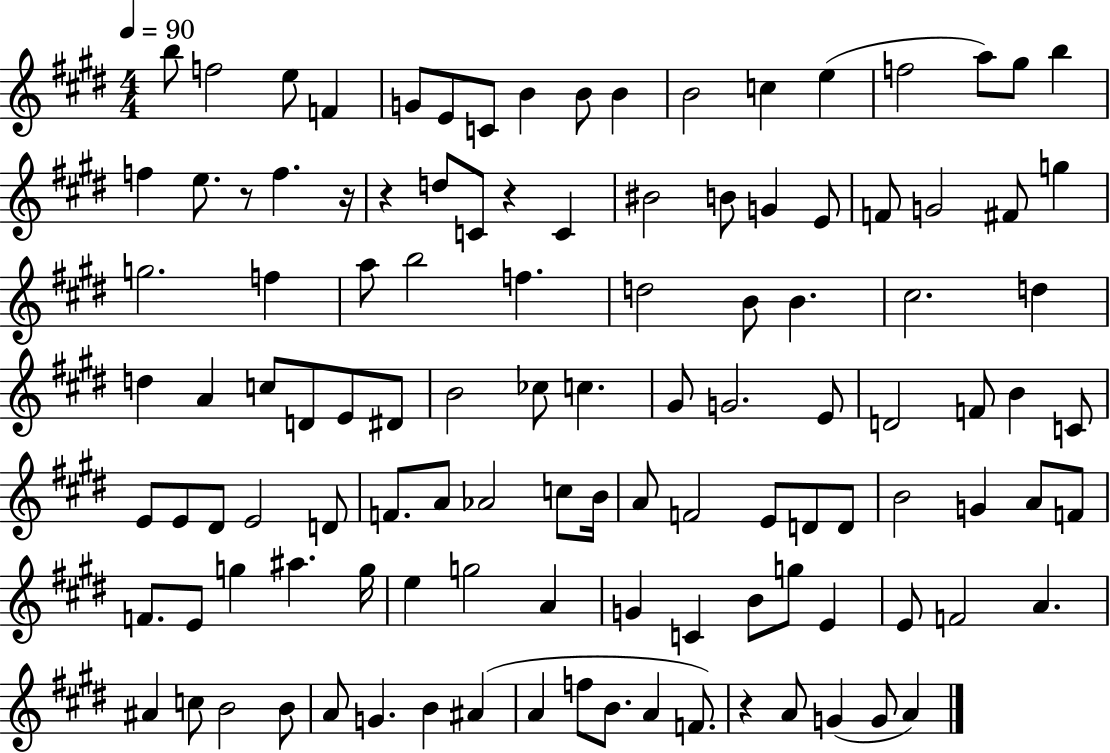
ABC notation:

X:1
T:
M:4/4
L:1/8
Q:1/4=90
K:E
b =f4 e =F2 | =G E =C B2 B B2 | B4 =c2 (e2 | =f4 a) g b2 |
=f2 e3/2 z =f3 z/2 | z2 =d =C z2 =C2 | ^B4 =B =G2 E | =F =G4 ^F =g2 |
=g6 =f2 | a b4 =f3 | =d4 B B3 | c6 =d2 |
=d2 A2 =c =D E ^D | B4 _c =c3 | G =G6 E | =D4 =F B2 =C |
E E D E4 =D | =F3/2 A _A4 =c B/2 | A =F4 E =D =D | B4 =G2 A =F |
=F3/2 E =g2 ^a3 =g/2 | e2 =g4 A2 | =G2 =C2 B =g E2 | E =F4 A3 |
^A2 =c B4 B | A =G3 B2 (^A2 | A2 =f B3/2 A2 =F3/2) | z2 A (=G2 =G A2) |]